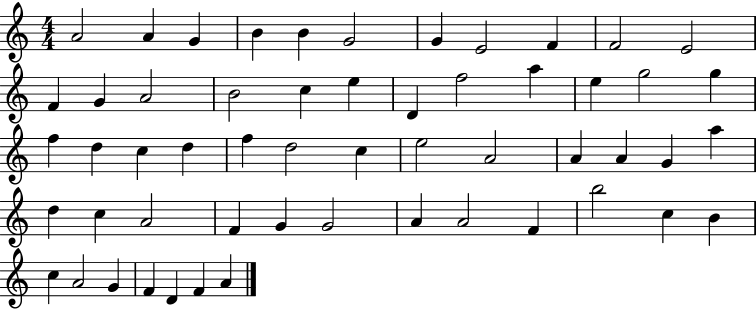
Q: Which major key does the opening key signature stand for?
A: C major